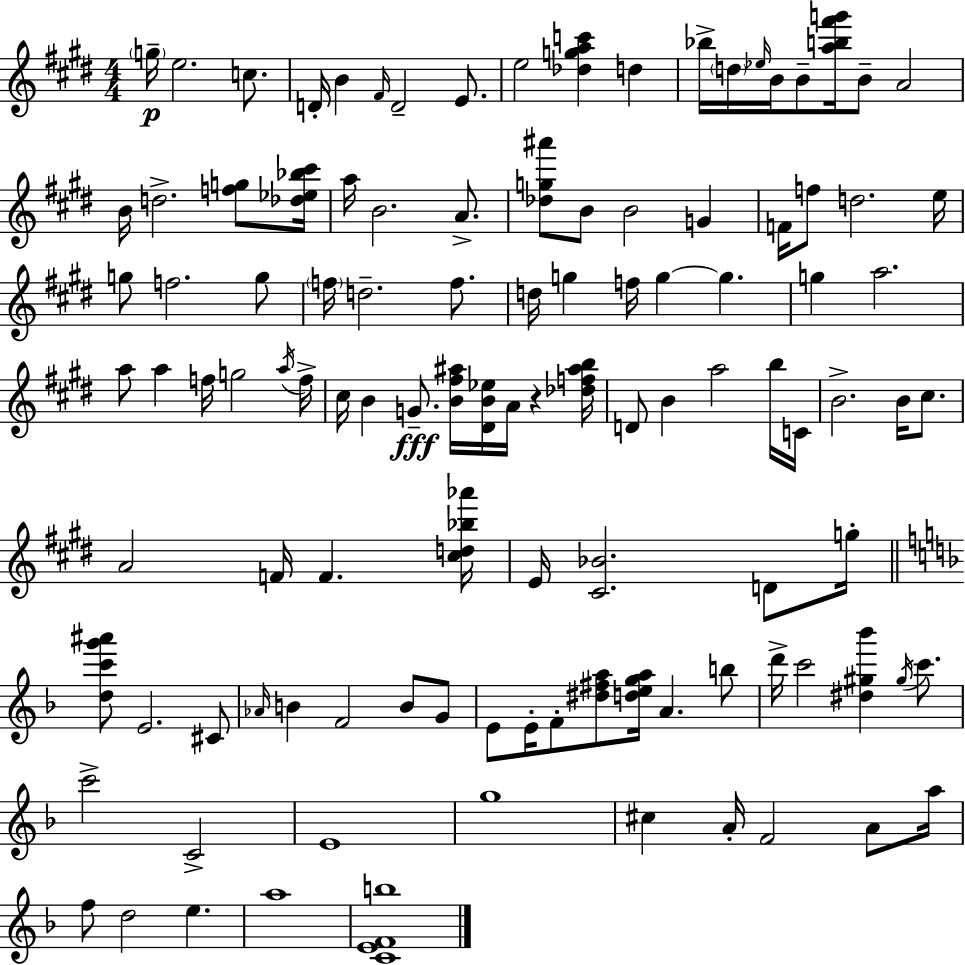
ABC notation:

X:1
T:
M:4/4
L:1/8
K:E
!p!!tenuto!=g/2 e6 =c3/2 | .=D/2 B2 {F/2} !tenuto!=D4 E3/2 | e4 [_d=ga=c']2 =d2 | !accent!_b/2 =d/2 {_e/2} =B/2 !tenuto!=B [a=bf'=g']/2 !tenuto!=B A4 |
B/2 !accent!=d6 [=f=g] [_d_e_bc']/2 | a/2 B6 !accent!A3/2 | [_d=g^a'] B B4 =G2 | =F/2 =f =d6 e/2 |
=g =f6 =g | =f/2 !tenuto!=d6 =f3/2 | =d/2 =g2 =f/2 =g2- =g3 | =g2 a6 |
a a2 =f/2 =g4 {/a/2} !accent!=f/2 | c/2 B2 !fff!!tenuto!=G3/2 [Bf^a]/2 [DB_e]/2 =A/2 z2 [_d=f^ab]/2 | =D B2 a4 b/2 =C/2 | !accent!B6 B/2 c3/2 |
A4 =F/2 =F3 [c=d_b_a']/2 | E/2 [C_B]6 =D .=g/2 ||
K:Dm
[dc'g'^a'] E6 ^C | {_A/2} =B2 F4 =B G | E .E/2 .F [^d^fa] [=dega]/2 A3 =b | !accent!d'/2 c'4 [^d^gb']2 {/^g/2} c'3/2 |
!accent!c'4 !accent!C4 | E8 | g8 | ^c2 .A/2 F4 A a/2 |
f d4 e3 | a8 | [CEF=b]8 |]